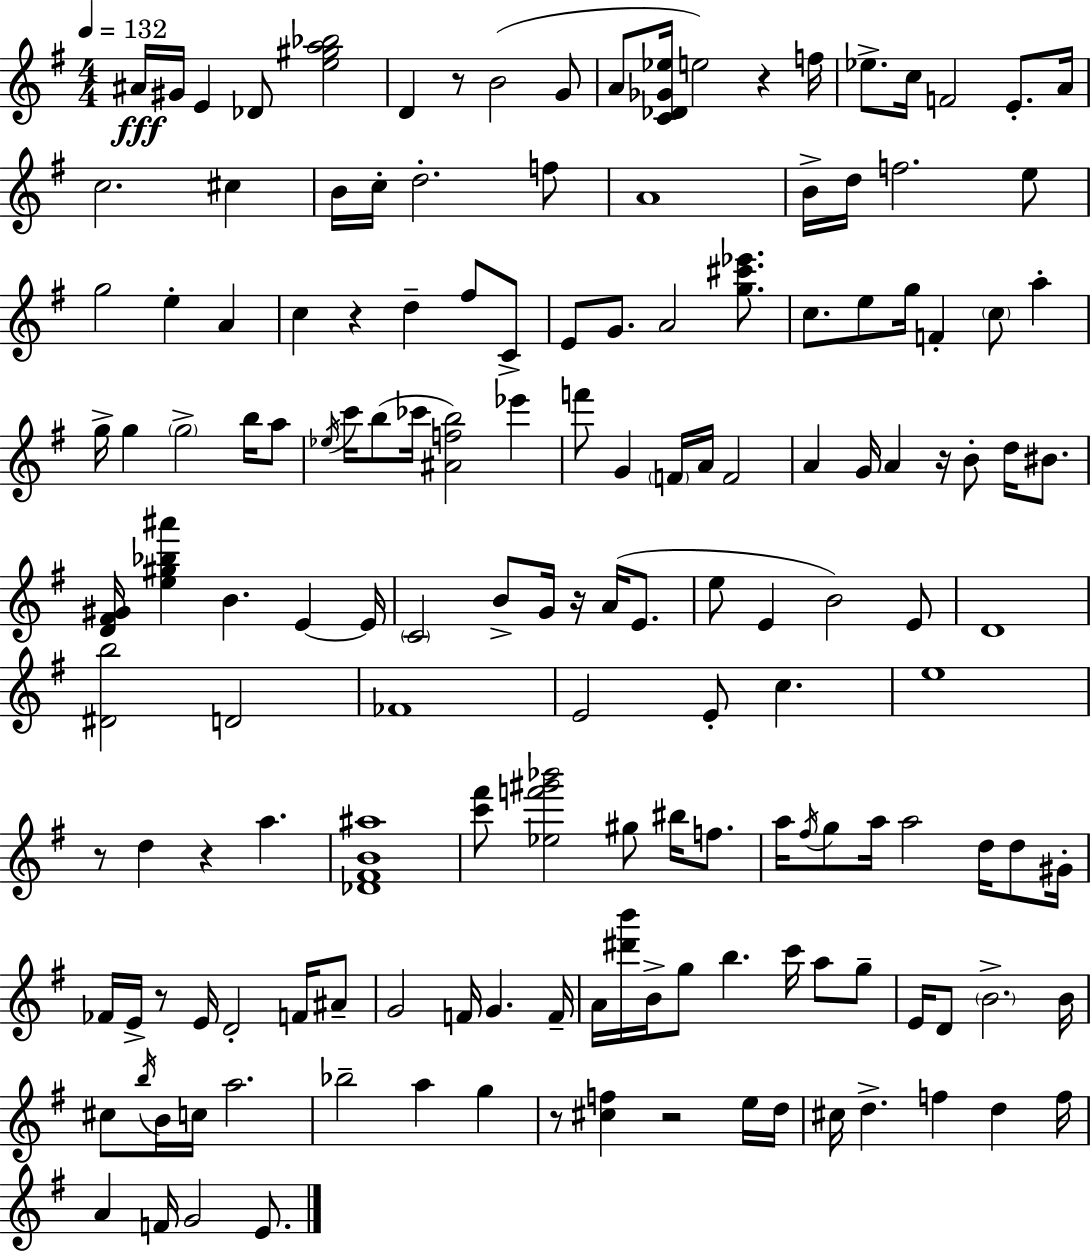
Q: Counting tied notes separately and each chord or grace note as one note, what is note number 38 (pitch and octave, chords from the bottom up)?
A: A4